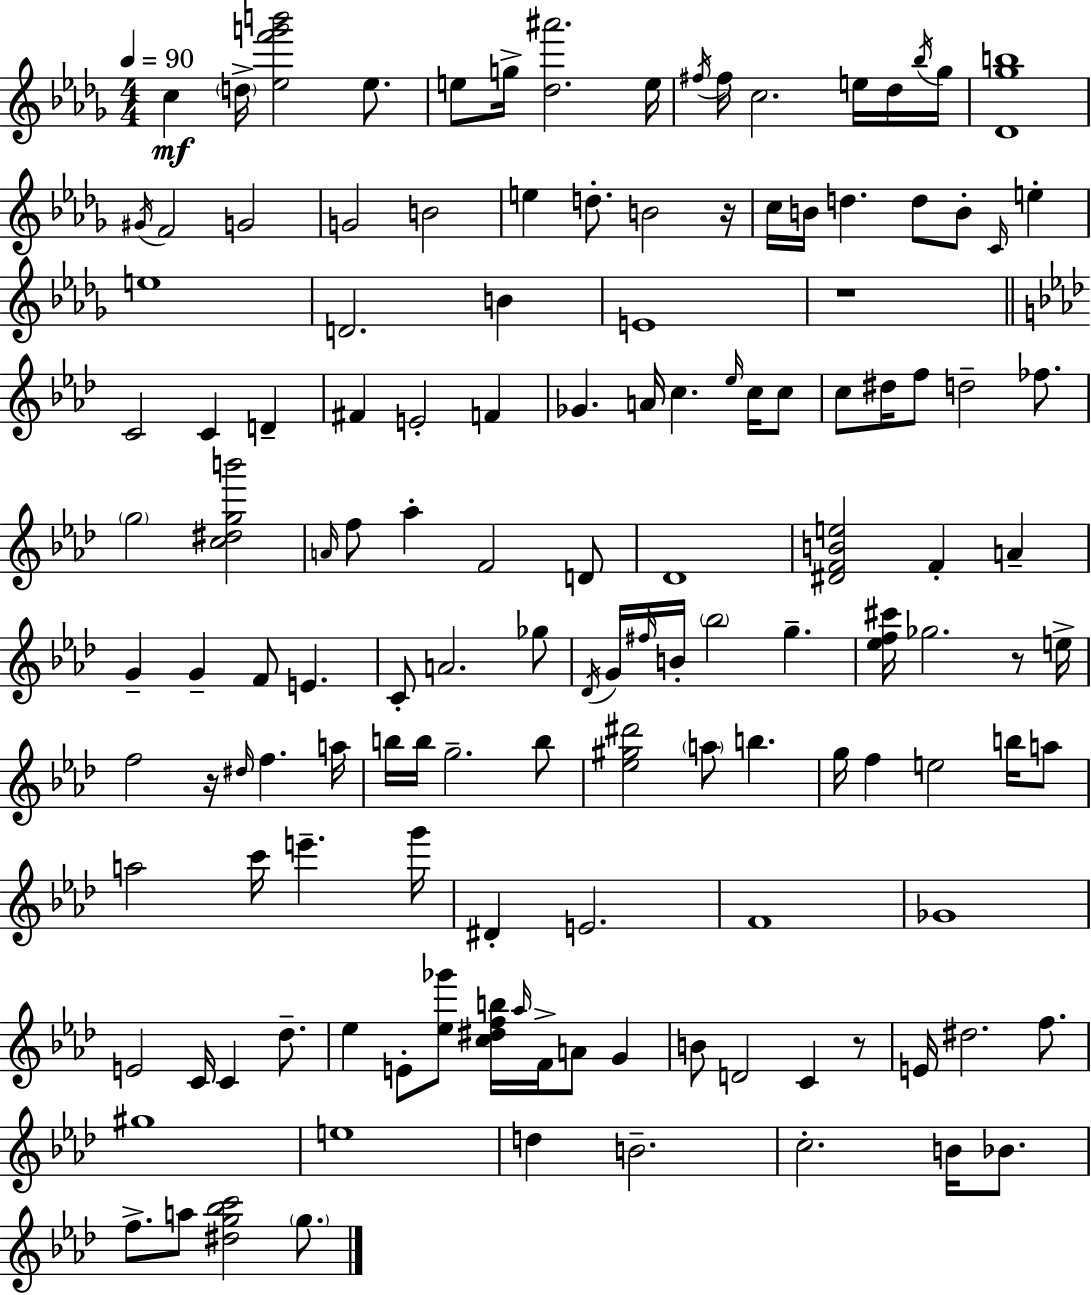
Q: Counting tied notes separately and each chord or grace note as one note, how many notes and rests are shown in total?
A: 137